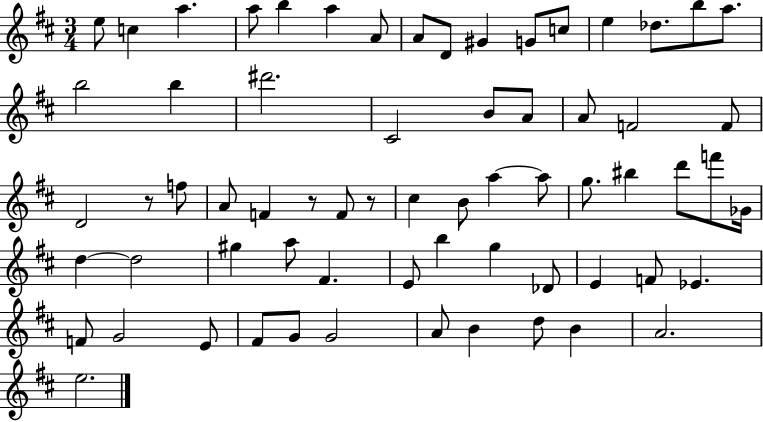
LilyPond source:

{
  \clef treble
  \numericTimeSignature
  \time 3/4
  \key d \major
  e''8 c''4 a''4. | a''8 b''4 a''4 a'8 | a'8 d'8 gis'4 g'8 c''8 | e''4 des''8. b''8 a''8. | \break b''2 b''4 | dis'''2. | cis'2 b'8 a'8 | a'8 f'2 f'8 | \break d'2 r8 f''8 | a'8 f'4 r8 f'8 r8 | cis''4 b'8 a''4~ a''8 | g''8. bis''4 d'''8 f'''8 ges'16 | \break d''4~ d''2 | gis''4 a''8 fis'4. | e'8 b''4 g''4 des'8 | e'4 f'8 ees'4. | \break f'8 g'2 e'8 | fis'8 g'8 g'2 | a'8 b'4 d''8 b'4 | a'2. | \break e''2. | \bar "|."
}